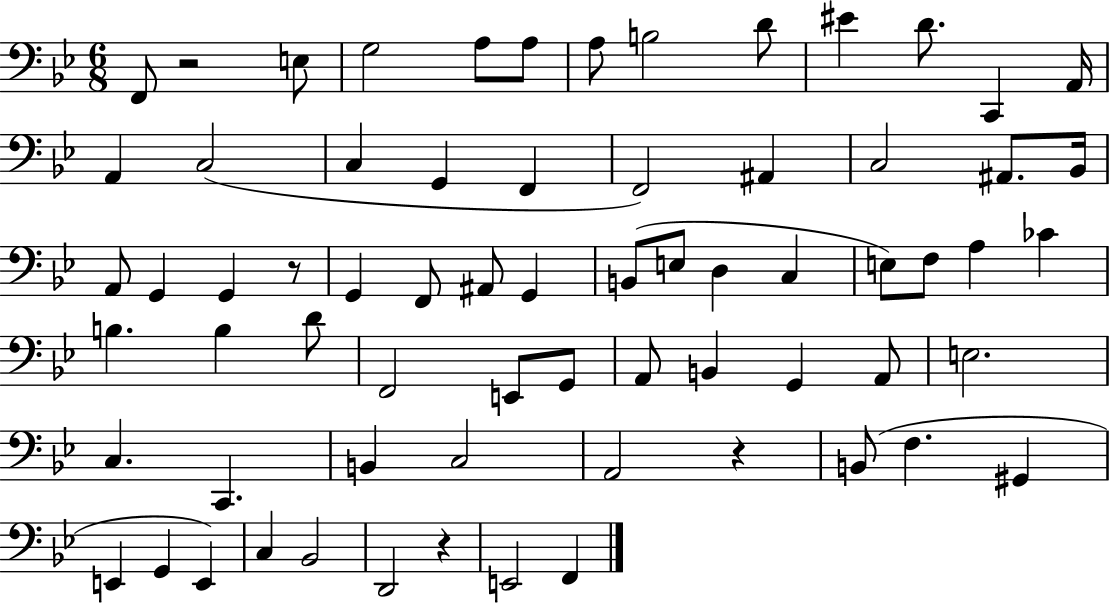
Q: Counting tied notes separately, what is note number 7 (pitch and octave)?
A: B3